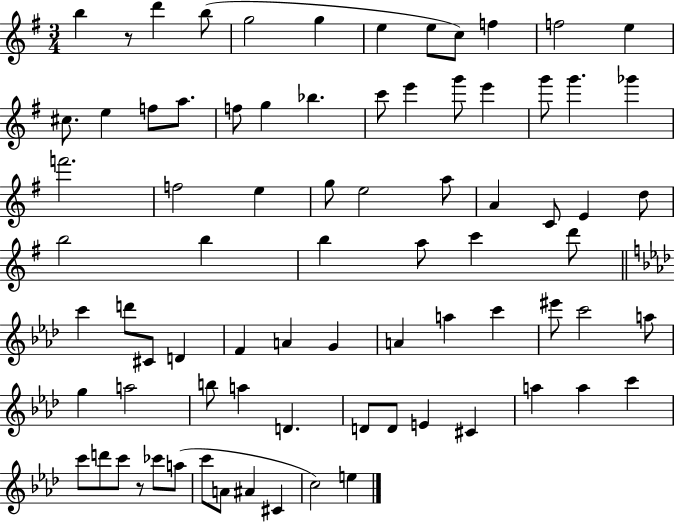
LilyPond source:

{
  \clef treble
  \numericTimeSignature
  \time 3/4
  \key g \major
  b''4 r8 d'''4 b''8( | g''2 g''4 | e''4 e''8 c''8) f''4 | f''2 e''4 | \break cis''8. e''4 f''8 a''8. | f''8 g''4 bes''4. | c'''8 e'''4 g'''8 e'''4 | g'''8 g'''4. ges'''4 | \break f'''2. | f''2 e''4 | g''8 e''2 a''8 | a'4 c'8 e'4 d''8 | \break b''2 b''4 | b''4 a''8 c'''4 d'''8 | \bar "||" \break \key f \minor c'''4 d'''8 cis'8 d'4 | f'4 a'4 g'4 | a'4 a''4 c'''4 | eis'''8 c'''2 a''8 | \break g''4 a''2 | b''8 a''4 d'4. | d'8 d'8 e'4 cis'4 | a''4 a''4 c'''4 | \break c'''8 d'''8 c'''8 r8 ces'''8 a''8( | c'''8 a'8 ais'4 cis'4 | c''2) e''4 | \bar "|."
}